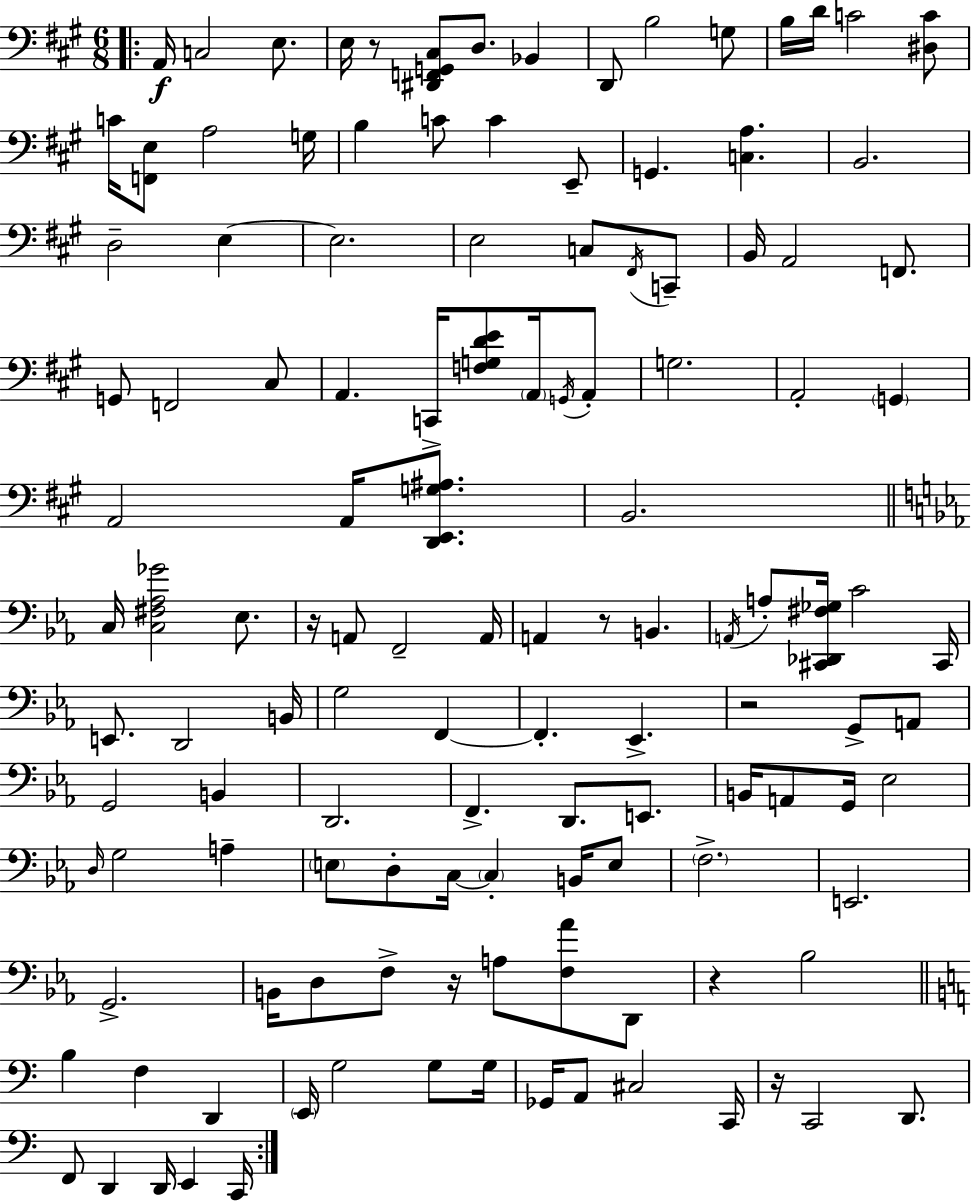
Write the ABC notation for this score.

X:1
T:
M:6/8
L:1/8
K:A clef=bass
|: !f!A,,/2 =C,4 E,3/2 | E,/2 z [^D,,=F,,=G,,C,] =D,3/2 _B,,2 | D,, B,4 =G, | B,/2 D/2 =C4 [^D,=C] |
=C/2 [=F,,E,] A,4 =G,/2 | B,2 =C =C2 !tenuto!E,, | =G,,3 [=C,A,]3 | B,,6 |
!tenuto!D,4 E,2- | E,6 | E,4 =C, {/F,,/2} !tenuto!=C,, | B,,/2 A,,4 =F,,3/2 |
=G,, =F,,4 C, | A,,3 !accent!=C,,/2 [=F,=G,DE] A,,/2 {/=G,,/2} .A,, | =G,6 | .A,,4 =G,,2 |
A,,4 A,,/2 [D,,E,,=G,^A,]3/2 | B,,6 ||
K:Eb clef=bass
C,/2 [C,^F,A,_G]4 E,3/2 | z/2 =A,, !tenuto!F,,4 =A,,/2 | =A,,2 z =B,,3 | {/=A,,/2} .=A, [^C,,_D,,^F,_G,]/2 =C4 ^C,,/2 |
=E,,3/2 D,,4 =B,,/2 | G,4 F,,2- | .F,,3 !accent!E,,3 | z4 !accent!G,, =A,, |
G,,4 =B,,2 | D,,6 | !accent!F,,3 D,,3/2 =E,,3/2 | =B,,/2 =A,, G,,/2 E,4 |
{D,/2} G,4 !tenuto!=A,2 | =E, .D, C,/2- .C,2 =B,,/2 =E, | !accent!F,6 | =E,,6 |
!accent!G,,6 | =B,,/2 D, !accent!F, z/2 =A, [F,_A] D,, | z2 B,4 ||
K:C clef=bass
B,2 F,2 D,,2 | E,,/2 G,4 G, G,/2 | _G,,/2 A,, ^C,4 =C,,/2 | z/2 C,,4 D,,3/2 |
F,, D,,2 D,,/2 E,,2 C,,/2 :|